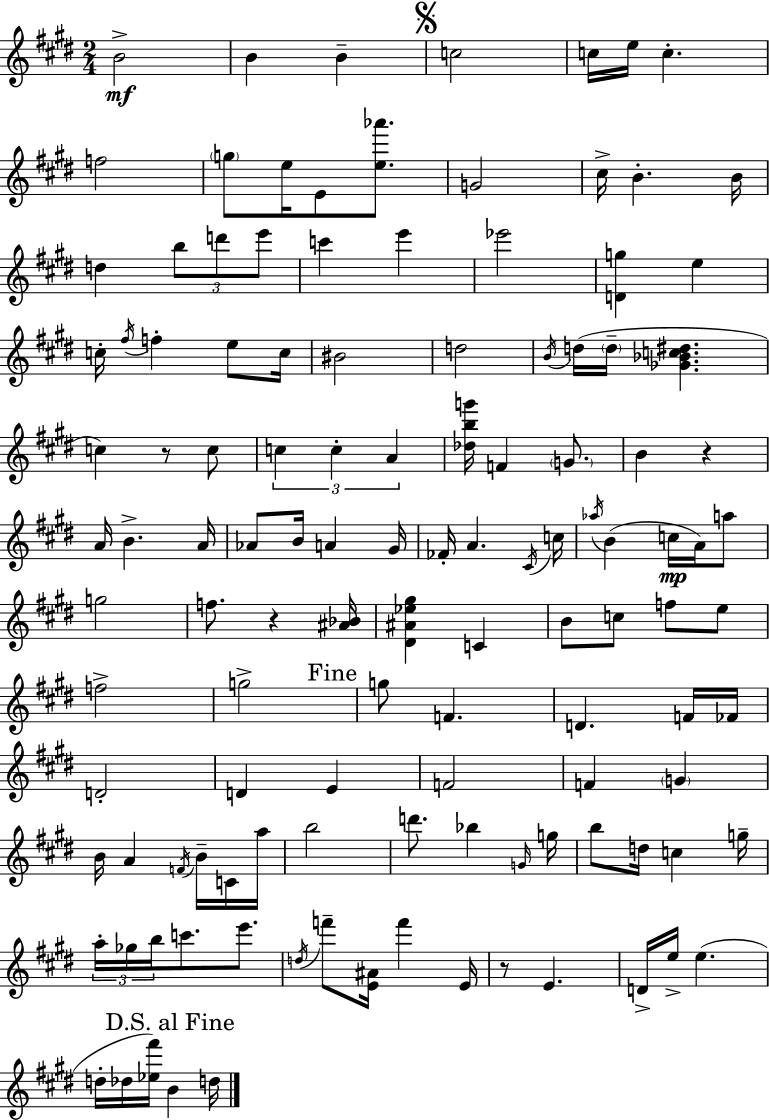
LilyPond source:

{
  \clef treble
  \numericTimeSignature
  \time 2/4
  \key e \major
  b'2->\mf | b'4 b'4-- | \mark \markup { \musicglyph "scripts.segno" } c''2 | c''16 e''16 c''4.-. | \break f''2 | \parenthesize g''8 e''16 e'8 <e'' aes'''>8. | g'2 | cis''16-> b'4.-. b'16 | \break d''4 \tuplet 3/2 { b''8 d'''8 e'''8 } | c'''4 e'''4 | ees'''2 | <d' g''>4 e''4 | \break c''16-. \acciaccatura { fis''16 } f''4-. e''8 c''16 | bis'2 | d''2 | \acciaccatura { b'16 } d''16( \parenthesize d''16-- <ges' bes' c'' dis''>4. | \break c''4) r8 c''8 | \tuplet 3/2 { c''4 c''4-. a'4 } | <des'' b'' g'''>16 f'4 \parenthesize g'8. | b'4 r4 | \break a'16 b'4.-> a'16 | aes'8 b'16 a'4 gis'16 | fes'16-. a'4. \acciaccatura { cis'16 } c''16 | \acciaccatura { aes''16 }( b'4 c''16\mp a'16) a''8 | \break g''2 | f''8. r4 <ais' bes'>16 | <dis' ais' ees'' gis''>4 c'4 | b'8 c''8 f''8 e''8 | \break f''2-> | g''2-> | \once \override Score.RehearsalMark.break-visibility = #begin-of-line-invisible \once \override Score.RehearsalMark.self-alignment-X = #RIGHT \mark "Fine" g''8 f'4. | d'4. f'16 fes'16 | \break d'2-. | d'4 e'4 | f'2 | f'4 \parenthesize g'4 | \break b'16 a'4 \acciaccatura { f'16 } b'16-- c'16 a''16 | b''2 | d'''8. bes''4 \grace { g'16 } g''16 | b''8 d''16 c''4 g''16-- | \break \tuplet 3/2 { a''16-. ges''16 b''16 } c'''8. e'''8. | \acciaccatura { d''16 } f'''8-- <e' ais'>16 f'''4 e'16 | r8 e'4. | d'16-> e''16-> e''4.( | \break d''16-. des''16 <ees'' fis'''>16) b'4 d''16 | \once \override Score.RehearsalMark.break-visibility = #begin-of-line-invisible \once \override Score.RehearsalMark.self-alignment-X = #RIGHT \mark "D.S. al Fine" \bar "|."
}